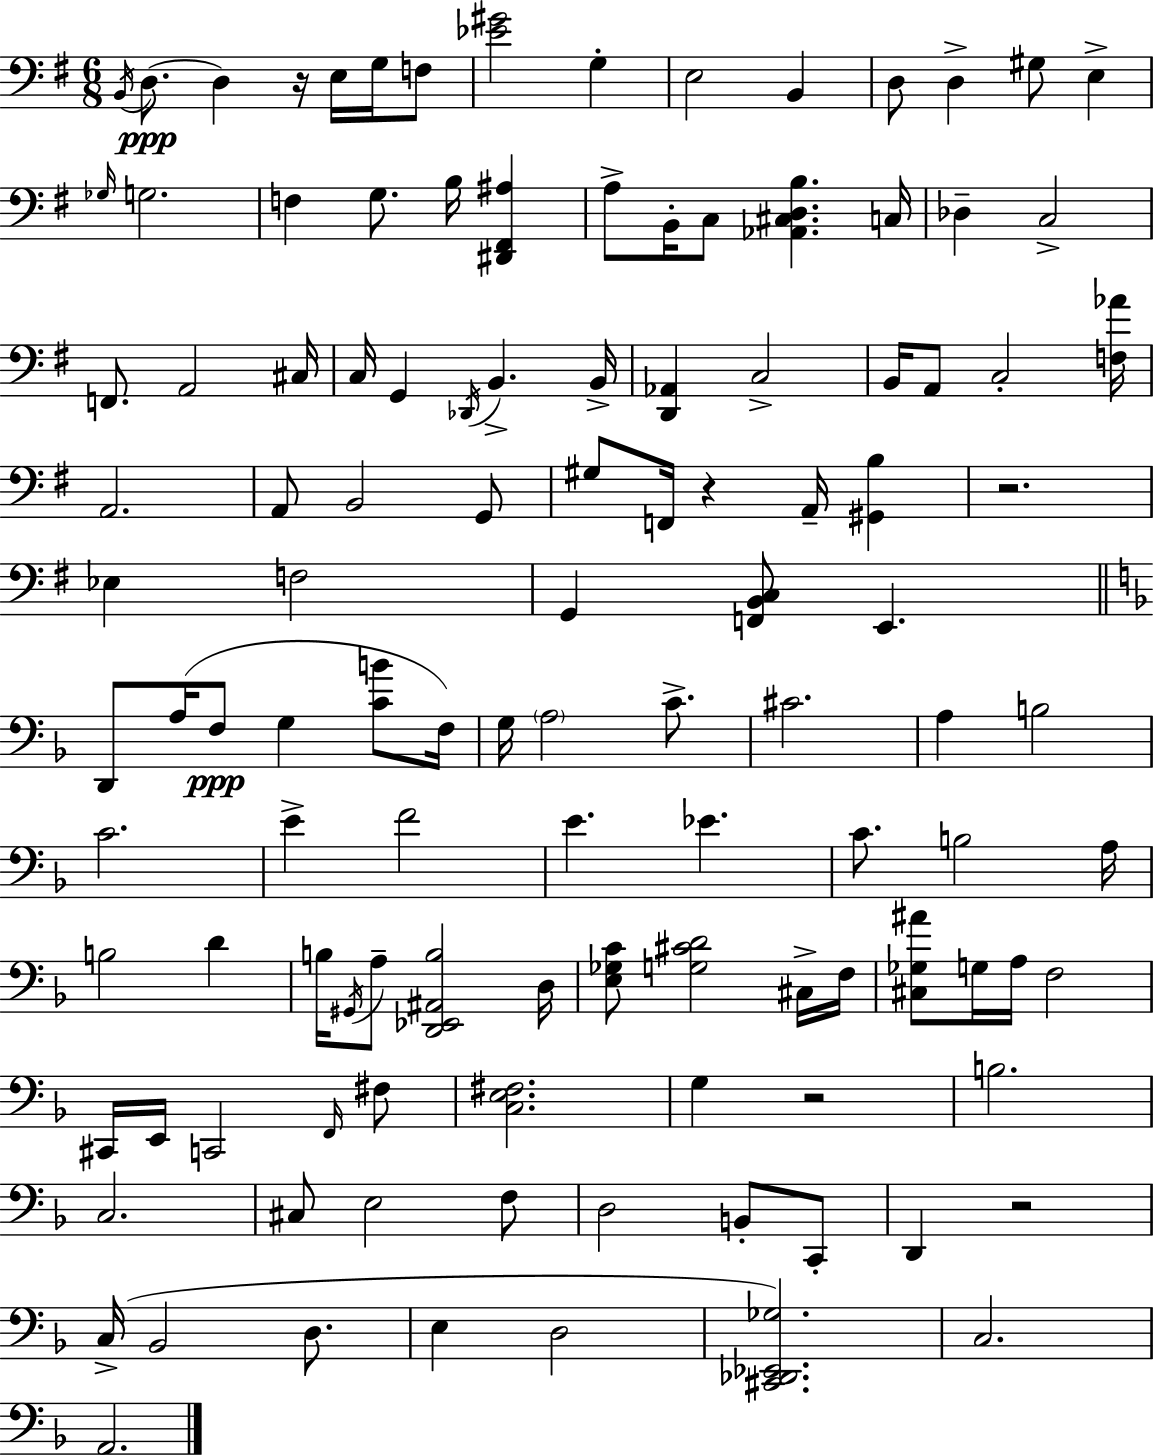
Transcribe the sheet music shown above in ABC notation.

X:1
T:
M:6/8
L:1/8
K:Em clef=bass
{/B,,/2} (!ppp!D,3/2 D,2) z/2 E,/2 G,/2 =F, | [_E^G]4 .=G,2 | E,4 B,,2 | D, !accent!D,2 ^G, !accent!E,2 |
{_G,/2} =G,6 | =F,2 G,3/2 B,/2 [^D,,^F,,^A,]2 | !accent!A, .B,,/2 C, [_A,,^C,D,B,]3 =C,/2 | !tenuto!_D,2 !accent!C,4 |
=F,,3/2 A,,4 ^C,/2 | C,/2 G,,2 {/_D,,/2} !accent!B,,3 !accent!B,,/2 | [D,,_A,,]2 !accent!C,4 | B,,/2 A,, .C,4 [=F,_A]/2 |
A,,6 | A,, B,,4 G,, | ^G, =F,,/2 z2 !tenuto!A,,/2 [^G,,B,]2 | z6 |
_E,2 =F,4 | G,,2 [=F,,B,,C,] E,,3 ||
K:F clef=bass
D,, (A,/2 !ppp!F, G,2 [C=B] F,/2) | G,/2 A,4 !accent!C3/2 | ^C6 | A,2 =B,4 |
C6 | !accent!E2 F4 | E3 _E3 | C3/2 =B,4 A,/2 |
=B,4 D2 | =B,/2 {/^G,,/2} !tenuto!A, [D,,_E,,^A,,=B,]4 D,/2 | [E,_G,C] [=G,^CD]4 !accent!^C,/2 F,/2 | [^C,_G,^A] =G,/2 =A,/2 F,4 |
^C,,/2 E,,/2 =C,,4 {F,,/2} ^F, | [C,E,^F,]6 | G,2 z4 | =B,6 |
C,6 | ^C, E,4 F, | D,4 .=B,, .C,, | D,,2 z4 |
(!accent!C,/2 B,,4 D,3/2 | E,2 D,4 | [^C,,_D,,_E,,_G,]6) | C,6 |
A,,6 |]